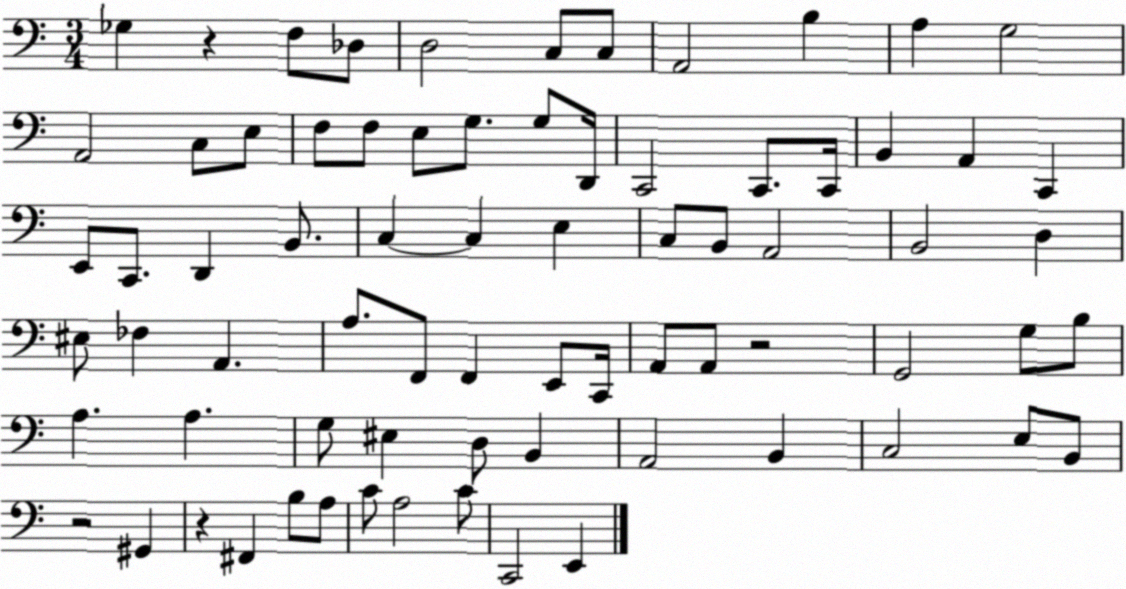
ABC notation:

X:1
T:
M:3/4
L:1/8
K:C clef=bass
_G,2 z2 F, _D, | D,4 C, C, | A,,4 B,2 | A,2 G,4 |
A,,4 C, E, | F, F, E, G,3/2 G, D,,/2 | C,,4 C,,3/2 C,,/2 | B,,2 A,,2 C,,2 |
E,, C,,3/2 D,,2 B,,3/2 | C,2- C,2 E,2 | C, B,, A,,4 | B,,4 D,2 |
^E, _F,2 A,,3 | A,3/2 F,, F,,2 E,, C,,/2 | A,, A,, z4 | G,,4 G, B, |
A,3 A,3 | G, ^E,2 D, B,,2 | A,,4 B,,2 | C,4 E, B,, |
z4 ^G,,2 | z2 ^F,,2 B, A, | C A,4 C | C,,4 E,,2 |]